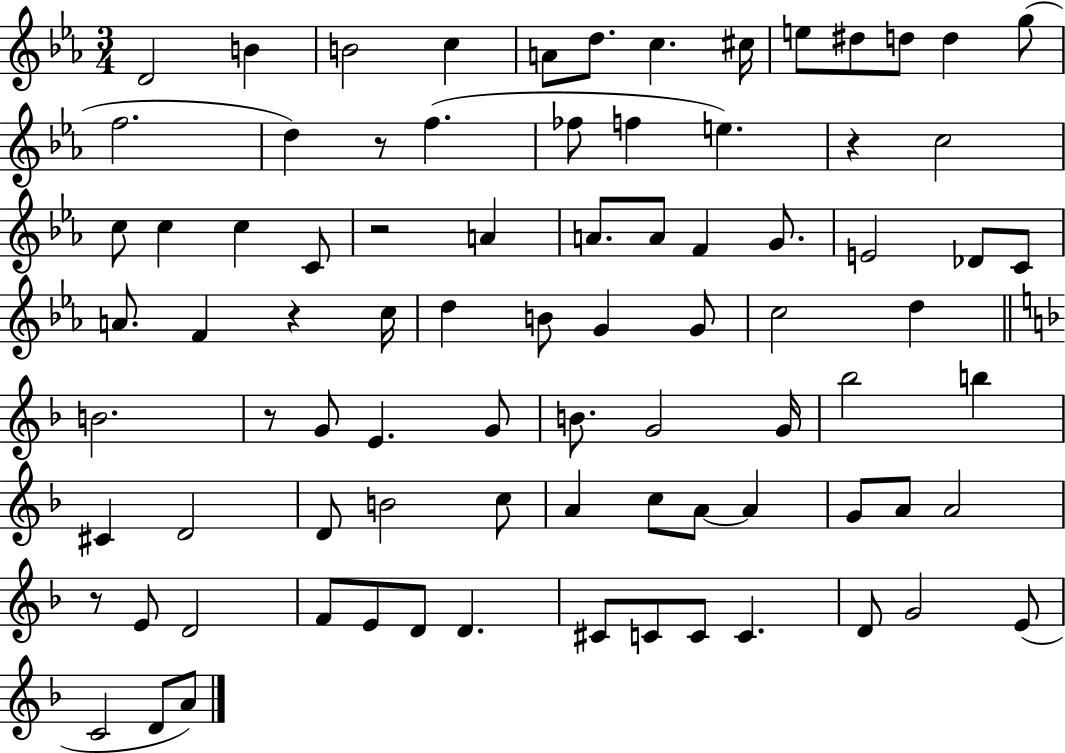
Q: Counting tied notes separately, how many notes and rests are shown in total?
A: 84